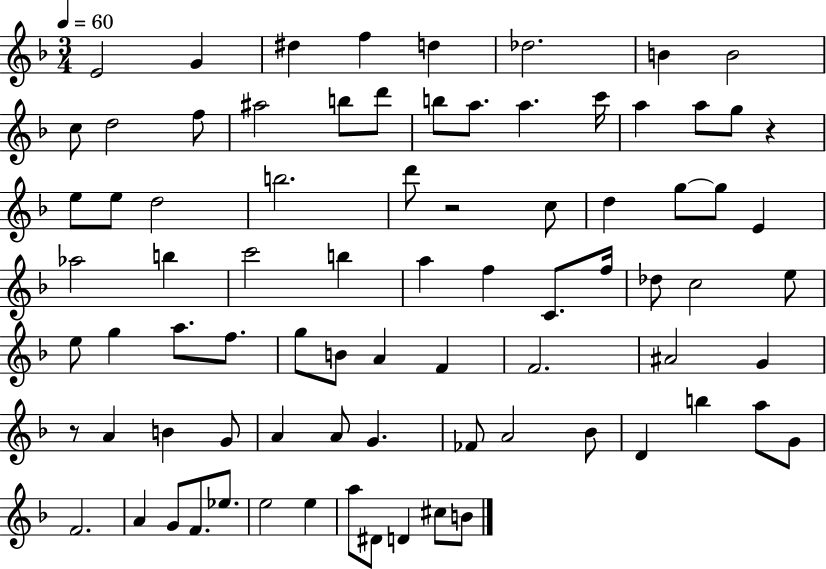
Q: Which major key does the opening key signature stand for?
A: F major